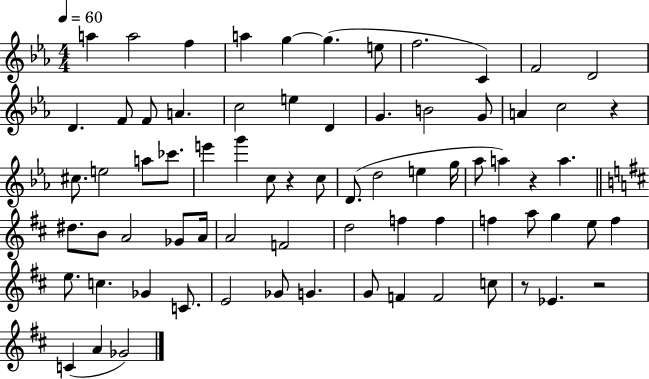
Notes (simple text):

A5/q A5/h F5/q A5/q G5/q G5/q. E5/e F5/h. C4/q F4/h D4/h D4/q. F4/e F4/e A4/q. C5/h E5/q D4/q G4/q. B4/h G4/e A4/q C5/h R/q C#5/e. E5/h A5/e Cb6/e. E6/q G6/q C5/e R/q C5/e D4/e. D5/h E5/q G5/s Ab5/e A5/q R/q A5/q. D#5/e. B4/e A4/h Gb4/e A4/s A4/h F4/h D5/h F5/q F5/q F5/q A5/e G5/q E5/e F5/q E5/e. C5/q. Gb4/q C4/e. E4/h Gb4/e G4/q. G4/e F4/q F4/h C5/e R/e Eb4/q. R/h C4/q A4/q Gb4/h